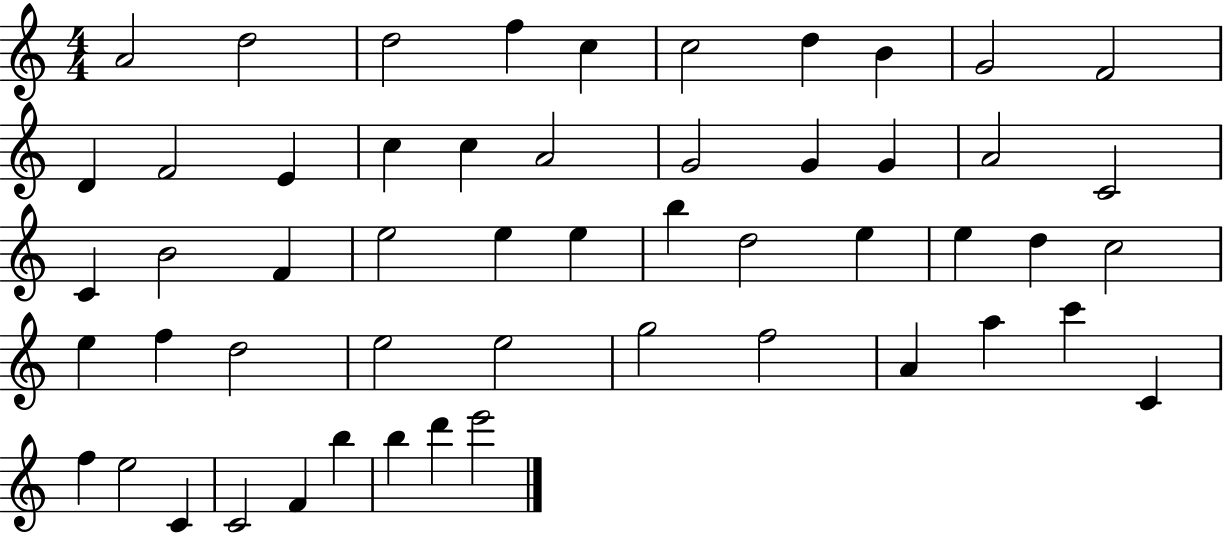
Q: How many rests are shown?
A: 0